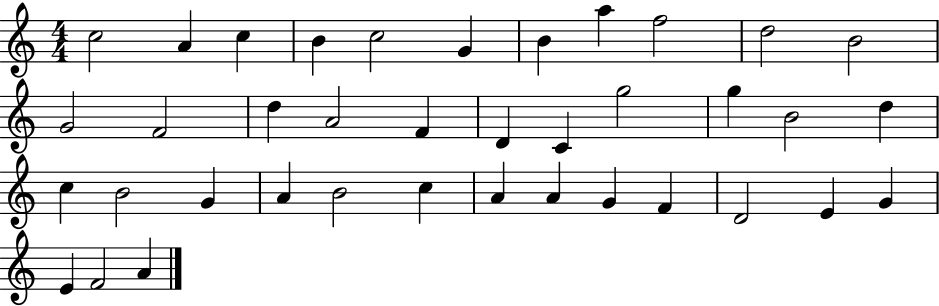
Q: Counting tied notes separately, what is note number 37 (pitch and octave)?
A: F4